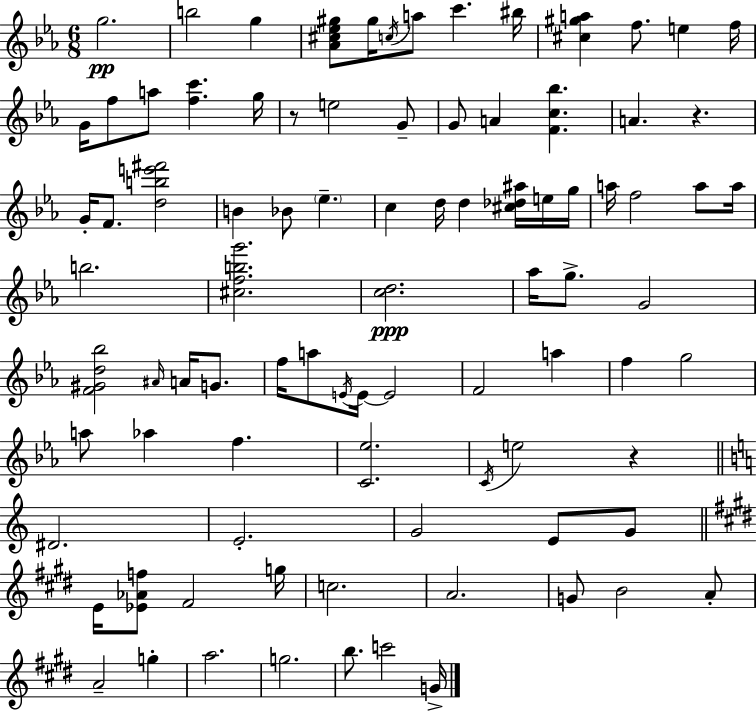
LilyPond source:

{
  \clef treble
  \numericTimeSignature
  \time 6/8
  \key ees \major
  g''2.\pp | b''2 g''4 | <aes' cis'' ees'' gis''>8 gis''16 \acciaccatura { c''16 } a''8 c'''4. bis''16 | <cis'' gis'' a''>4 f''8. e''4 f''16 | \break g'16 f''8 a''8 <f'' c'''>4. g''16 | r8 e''2 g'8-- | g'8 a'4 <f' c'' bes''>4. | a'4. r4. | \break g'16-. f'8. <d'' b'' e''' fis'''>2 | b'4 bes'8 \parenthesize ees''4.-- | c''4 d''16 d''4 <cis'' des'' ais''>16 e''16 g''16 | a''16 f''2 a''8 a''16 | \break b''2. | <cis'' f'' b'' g'''>2. | <c'' d''>2.\ppp | aes''16 g''8.-> g'2 | \break <f' gis' d'' bes''>2 \grace { ais'16 } a'16 g'8. | f''16 a''8 \acciaccatura { e'16 } e'16~ e'2 | f'2 a''4 | f''4 g''2 | \break a''8 aes''4 f''4. | <c' ees''>2. | \acciaccatura { c'16 } e''2 r4 | \bar "||" \break \key c \major dis'2. | e'2.-. | g'2 e'8 g'8 | \bar "||" \break \key e \major e'16 <ees' aes' f''>8 fis'2 g''16 | c''2. | a'2. | g'8 b'2 a'8-. | \break a'2-- g''4-. | a''2. | g''2. | b''8. c'''2 g'16-> | \break \bar "|."
}